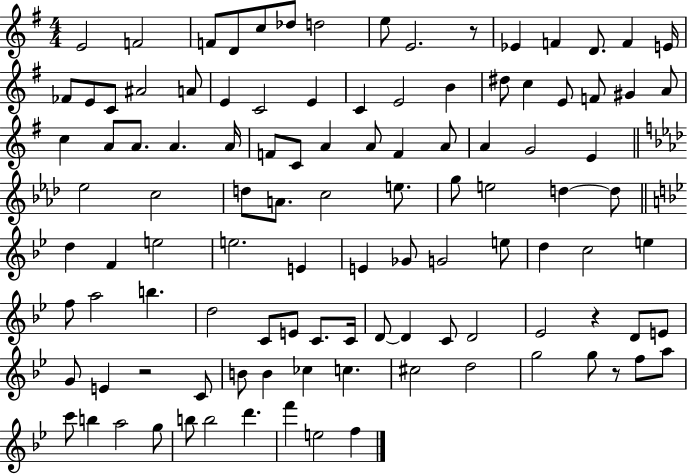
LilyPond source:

{
  \clef treble
  \numericTimeSignature
  \time 4/4
  \key g \major
  e'2 f'2 | f'8 d'8 c''8 des''8 d''2 | e''8 e'2. r8 | ees'4 f'4 d'8. f'4 e'16 | \break fes'8 e'8 c'8 ais'2 a'8 | e'4 c'2 e'4 | c'4 e'2 b'4 | dis''8 c''4 e'8 f'8 gis'4 a'8 | \break c''4 a'8 a'8. a'4. a'16 | f'8 c'8 a'4 a'8 f'4 a'8 | a'4 g'2 e'4 | \bar "||" \break \key aes \major ees''2 c''2 | d''8 a'8. c''2 e''8. | g''8 e''2 d''4~ d''8 | \bar "||" \break \key bes \major d''4 f'4 e''2 | e''2. e'4 | e'4 ges'8 g'2 e''8 | d''4 c''2 e''4 | \break f''8 a''2 b''4. | d''2 c'8 e'8 c'8. c'16 | d'8~ d'4 c'8 d'2 | ees'2 r4 d'8 e'8 | \break g'8 e'4 r2 c'8 | b'8 b'4 ces''4 c''4. | cis''2 d''2 | g''2 g''8 r8 f''8 a''8 | \break c'''8 b''4 a''2 g''8 | b''8 b''2 d'''4. | f'''4 e''2 f''4 | \bar "|."
}